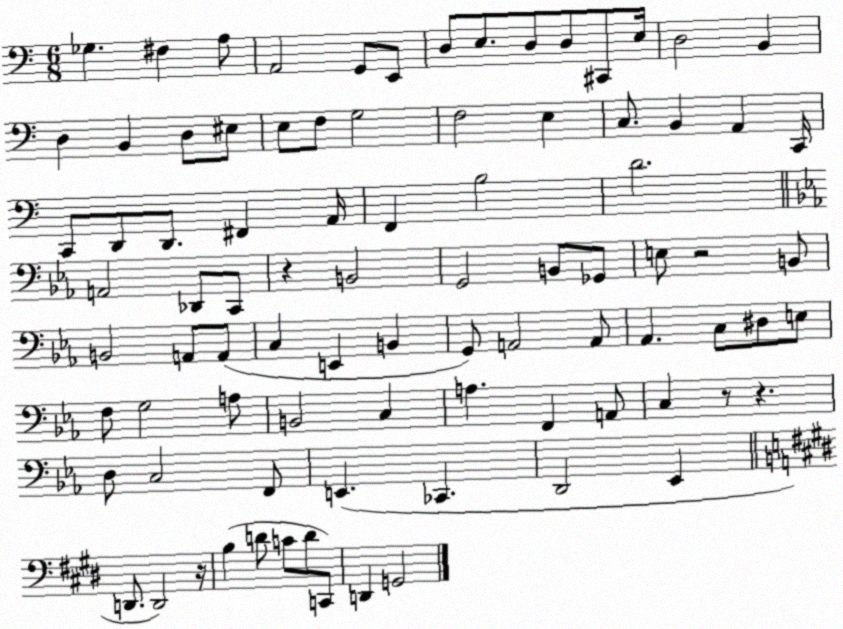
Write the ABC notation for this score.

X:1
T:
M:6/8
L:1/8
K:C clef=bass
_G,3 ^F,2 A, | A,,4 G,, E,, | D, E,3/2 D, D, ^C,, E,/2 | D,4 B,,2 |
D,2 B,,2 D, ^E, | E, F, G,4 | F,4 E,2 | C,3/2 B,,2 A,,2 C,,/2 |
C,, D,, D,,3/2 ^F,,2 A,,/2 | F,,2 B,4 | D6 ||
K:Cm clef=bass
=A,,4 _D,, C,, | z2 =B,,4 | G,,4 =B,, _G,, | =E, z4 =B,, |
=B,,4 =A,, (=A,, | C,2 =E,,2 =B,,2 | G,,) =A,,4 =A,, | A,,3 C, ^D, =E, |
F, G,4 =A, | =B,,4 C,2 | =A,3 F,,2 =A,, | C,2 z z3 |
D, C,4 F,, | (=E,,3 _C,,3 | D,,4 E,,2 ||
K:E clef=bass
=D,,3/2 =D,,4) z/2 | (B,2 =D =C =D =C,,) | =D,,2 =G,,4 |]